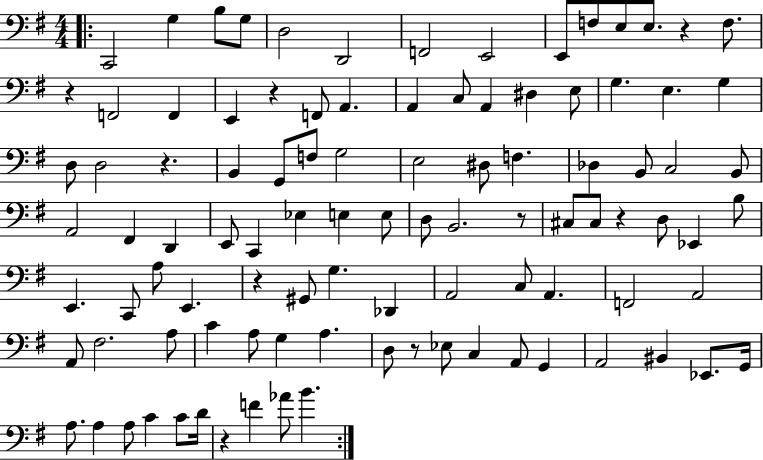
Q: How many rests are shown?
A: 9